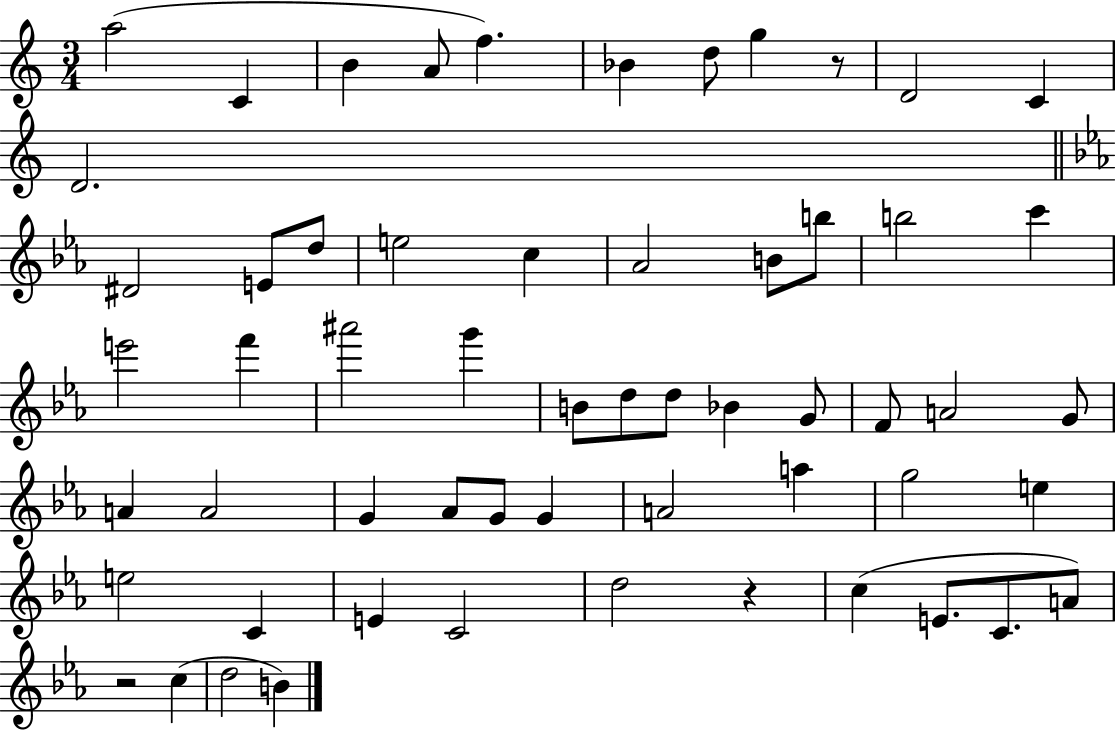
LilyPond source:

{
  \clef treble
  \numericTimeSignature
  \time 3/4
  \key c \major
  a''2( c'4 | b'4 a'8 f''4.) | bes'4 d''8 g''4 r8 | d'2 c'4 | \break d'2. | \bar "||" \break \key ees \major dis'2 e'8 d''8 | e''2 c''4 | aes'2 b'8 b''8 | b''2 c'''4 | \break e'''2 f'''4 | ais'''2 g'''4 | b'8 d''8 d''8 bes'4 g'8 | f'8 a'2 g'8 | \break a'4 a'2 | g'4 aes'8 g'8 g'4 | a'2 a''4 | g''2 e''4 | \break e''2 c'4 | e'4 c'2 | d''2 r4 | c''4( e'8. c'8. a'8) | \break r2 c''4( | d''2 b'4) | \bar "|."
}